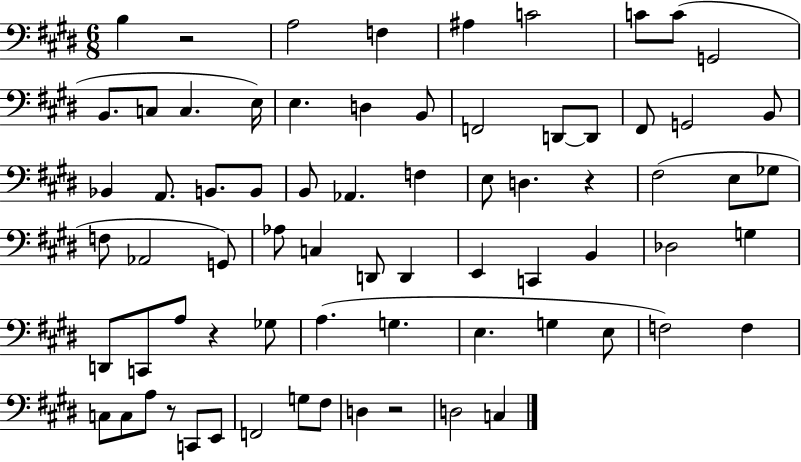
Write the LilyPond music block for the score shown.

{
  \clef bass
  \numericTimeSignature
  \time 6/8
  \key e \major
  b4 r2 | a2 f4 | ais4 c'2 | c'8 c'8( g,2 | \break b,8. c8 c4. e16) | e4. d4 b,8 | f,2 d,8~ d,8 | fis,8 g,2 b,8 | \break bes,4 a,8. b,8. b,8 | b,8 aes,4. f4 | e8 d4. r4 | fis2( e8 ges8 | \break f8 aes,2 g,8) | aes8 c4 d,8 d,4 | e,4 c,4 b,4 | des2 g4 | \break d,8 c,8 a8 r4 ges8 | a4.( g4. | e4. g4 e8 | f2) f4 | \break c8 c8 a8 r8 c,8 e,8 | f,2 g8 fis8 | d4 r2 | d2 c4 | \break \bar "|."
}